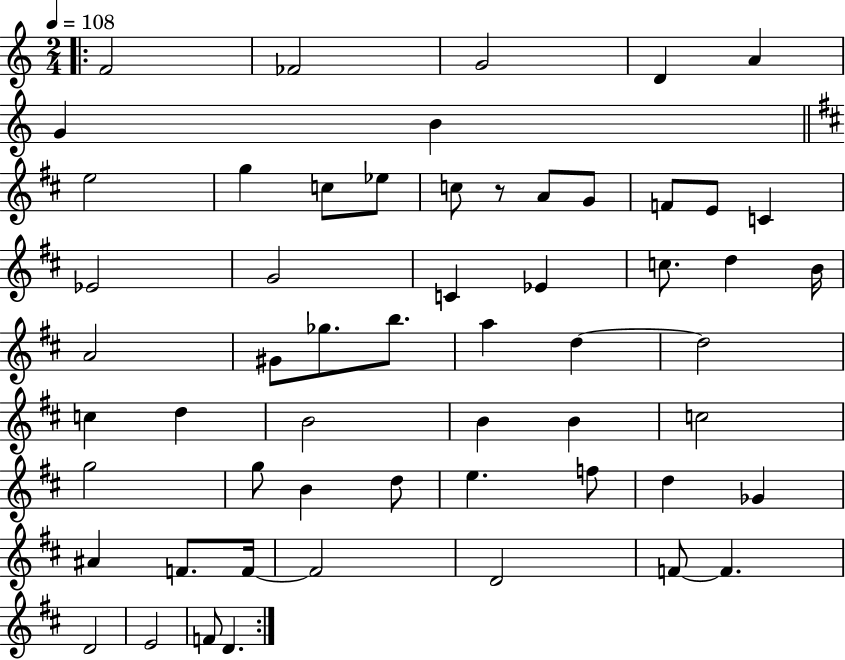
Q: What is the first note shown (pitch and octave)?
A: F4